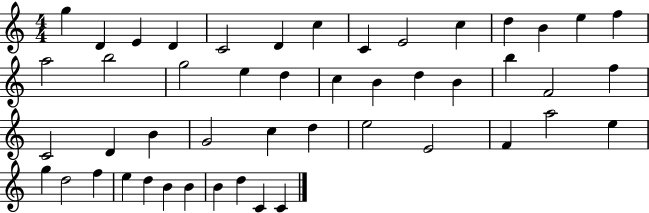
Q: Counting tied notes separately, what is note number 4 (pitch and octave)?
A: D4